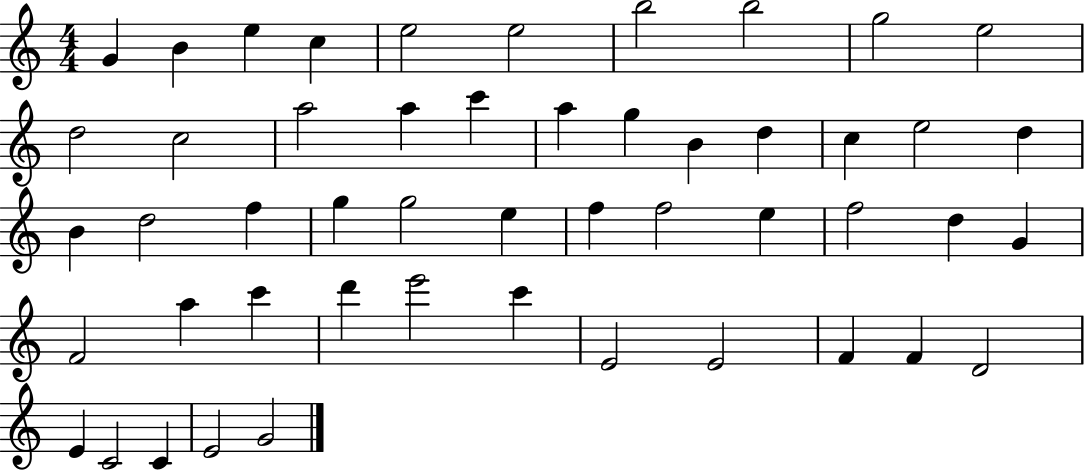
G4/q B4/q E5/q C5/q E5/h E5/h B5/h B5/h G5/h E5/h D5/h C5/h A5/h A5/q C6/q A5/q G5/q B4/q D5/q C5/q E5/h D5/q B4/q D5/h F5/q G5/q G5/h E5/q F5/q F5/h E5/q F5/h D5/q G4/q F4/h A5/q C6/q D6/q E6/h C6/q E4/h E4/h F4/q F4/q D4/h E4/q C4/h C4/q E4/h G4/h